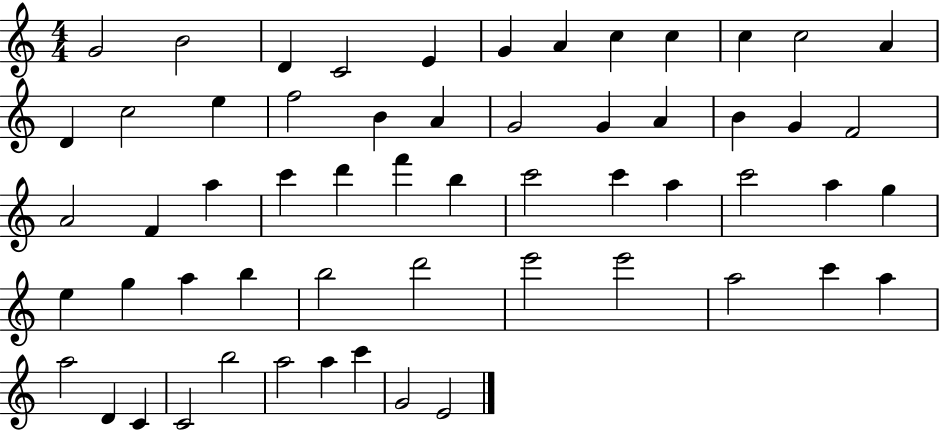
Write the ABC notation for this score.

X:1
T:
M:4/4
L:1/8
K:C
G4 B4 | D2 C4 E2 | G2 A2 c2 c2 | c2 c4 A2 |
D2 c4 e2 | f4 B2 A2 | G4 G2 A2 | B2 G2 F4 |
A4 F2 a2 | c'2 d'2 f'2 b2 | c'4 c'2 a2 | c'4 a2 g2 |
e2 g2 a2 b2 | b4 d'4 | e'4 e'4 | a4 c'2 a2 |
a4 D2 C2 | C4 b4 | a4 a2 c'2 | G4 E4 |]